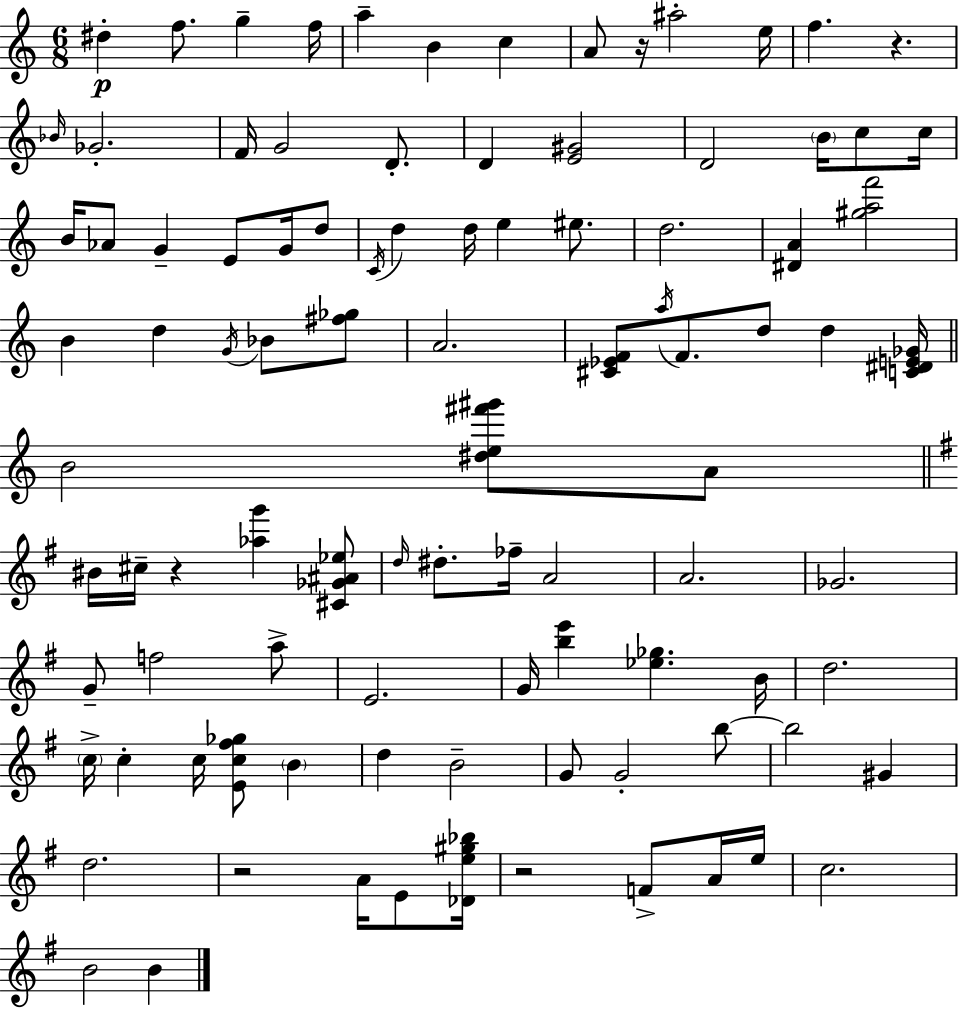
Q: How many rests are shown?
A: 5